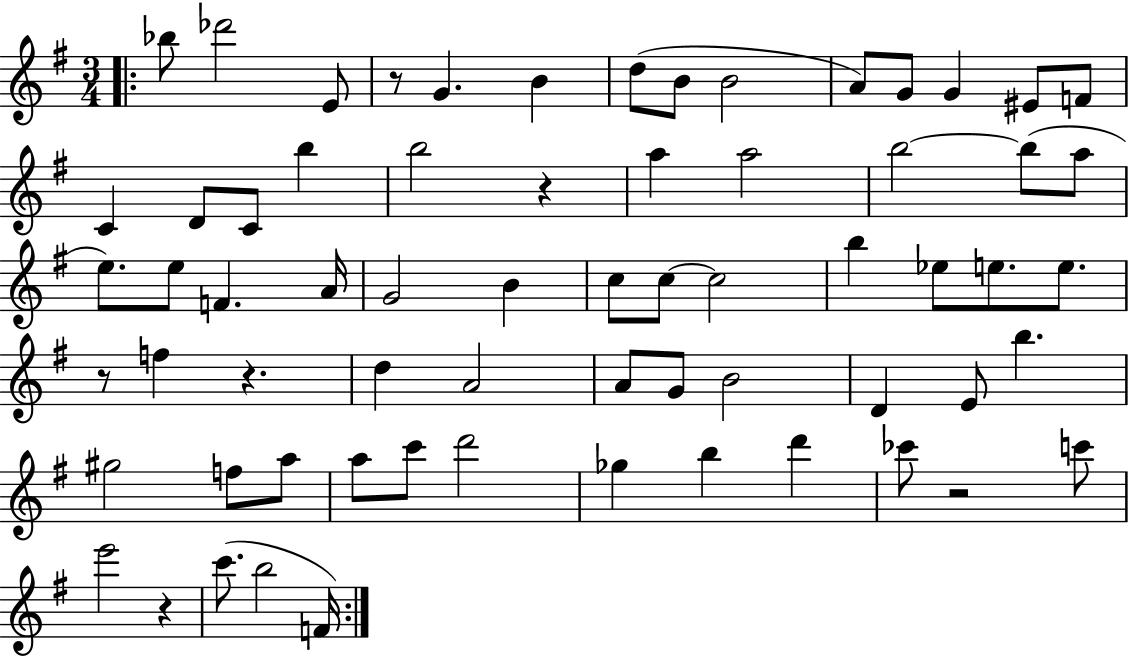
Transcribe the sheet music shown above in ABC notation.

X:1
T:
M:3/4
L:1/8
K:G
|: _b _d'4 E | z G3 B2 | (d B B4 | A) G G2 ^E =F |
C2 D C b2 | b4 z2 | a2 a4 | b4- (b a |
e3/2) e =F3 A/2 | G4 B2 | c c- c4 | b2 _e =e3/2 =e3/2 |
z =f2 z3 | d2 A4 | A G B4 | D2 E b3 |
^g4 =f a | a c' d'4 | _g2 b2 d'2 | _c' z4 =c' |
e'4 z2 | (c'3/2 b4 =F/2) :|